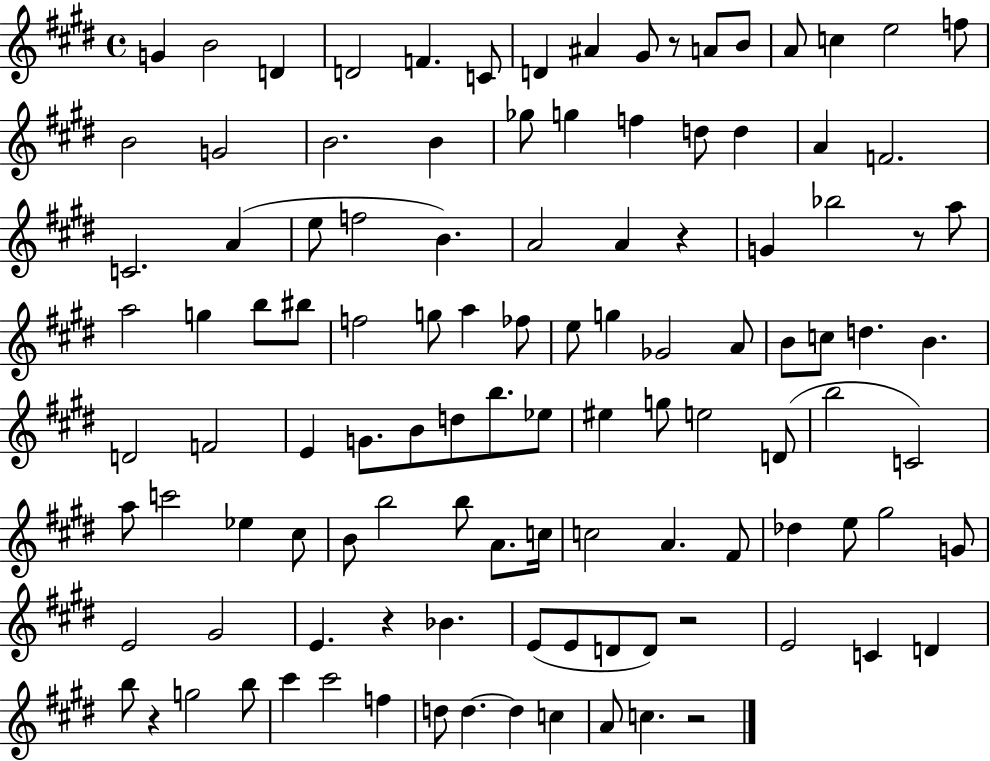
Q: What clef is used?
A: treble